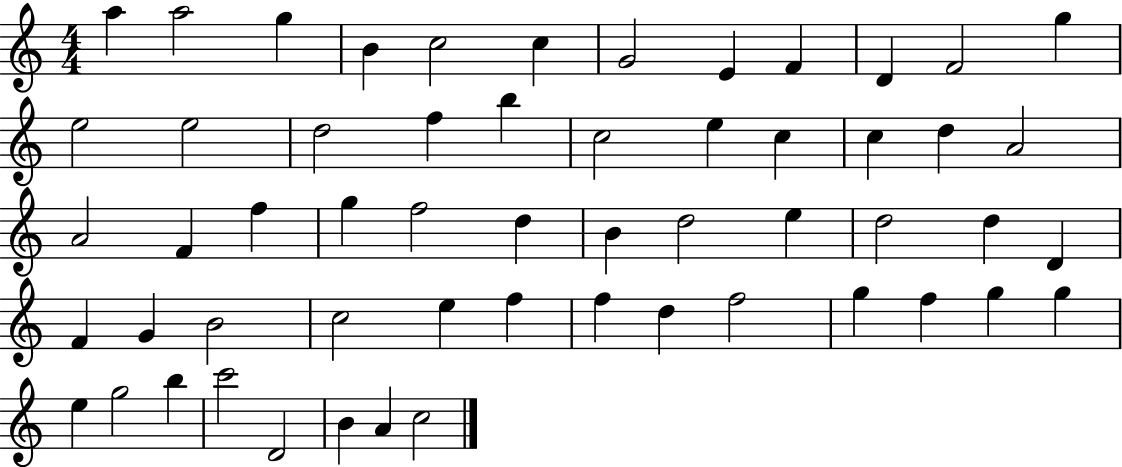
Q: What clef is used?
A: treble